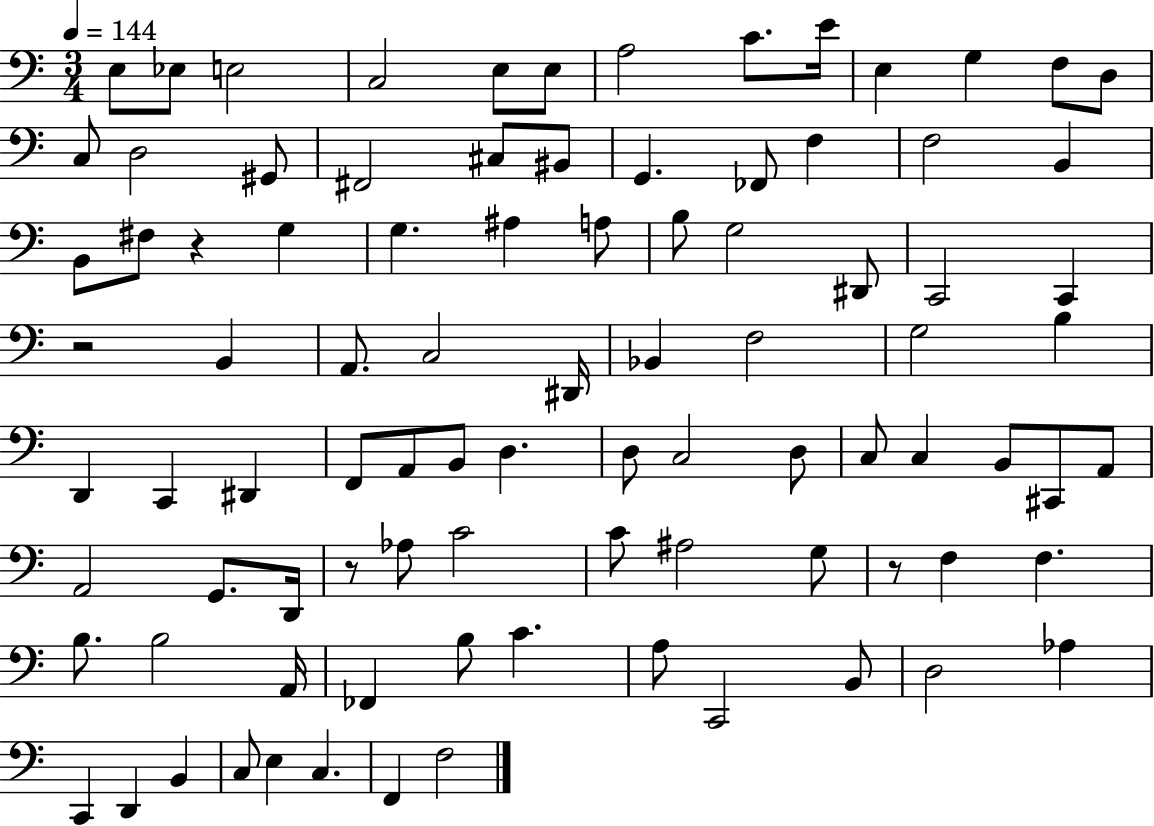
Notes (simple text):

E3/e Eb3/e E3/h C3/h E3/e E3/e A3/h C4/e. E4/s E3/q G3/q F3/e D3/e C3/e D3/h G#2/e F#2/h C#3/e B#2/e G2/q. Fb2/e F3/q F3/h B2/q B2/e F#3/e R/q G3/q G3/q. A#3/q A3/e B3/e G3/h D#2/e C2/h C2/q R/h B2/q A2/e. C3/h D#2/s Bb2/q F3/h G3/h B3/q D2/q C2/q D#2/q F2/e A2/e B2/e D3/q. D3/e C3/h D3/e C3/e C3/q B2/e C#2/e A2/e A2/h G2/e. D2/s R/e Ab3/e C4/h C4/e A#3/h G3/e R/e F3/q F3/q. B3/e. B3/h A2/s Fb2/q B3/e C4/q. A3/e C2/h B2/e D3/h Ab3/q C2/q D2/q B2/q C3/e E3/q C3/q. F2/q F3/h